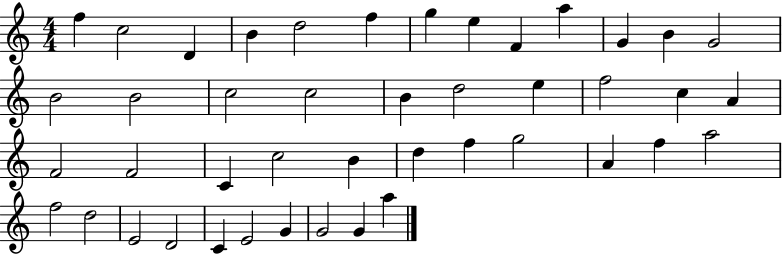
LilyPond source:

{
  \clef treble
  \numericTimeSignature
  \time 4/4
  \key c \major
  f''4 c''2 d'4 | b'4 d''2 f''4 | g''4 e''4 f'4 a''4 | g'4 b'4 g'2 | \break b'2 b'2 | c''2 c''2 | b'4 d''2 e''4 | f''2 c''4 a'4 | \break f'2 f'2 | c'4 c''2 b'4 | d''4 f''4 g''2 | a'4 f''4 a''2 | \break f''2 d''2 | e'2 d'2 | c'4 e'2 g'4 | g'2 g'4 a''4 | \break \bar "|."
}